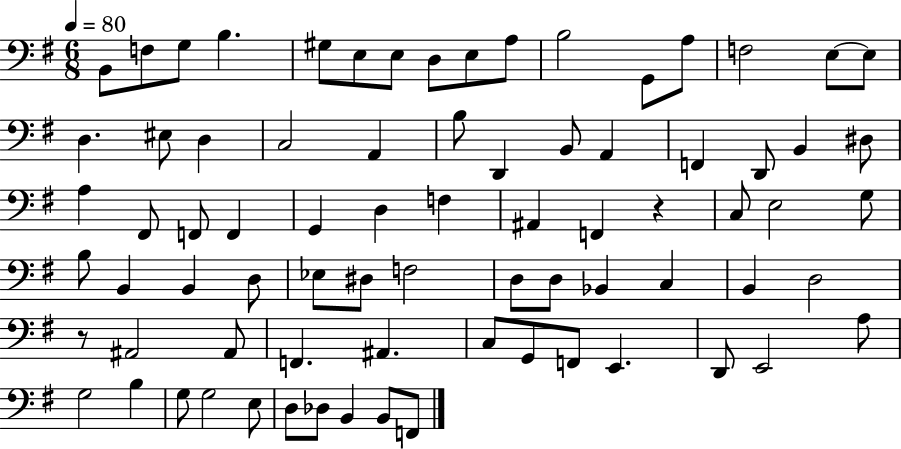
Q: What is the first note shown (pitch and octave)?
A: B2